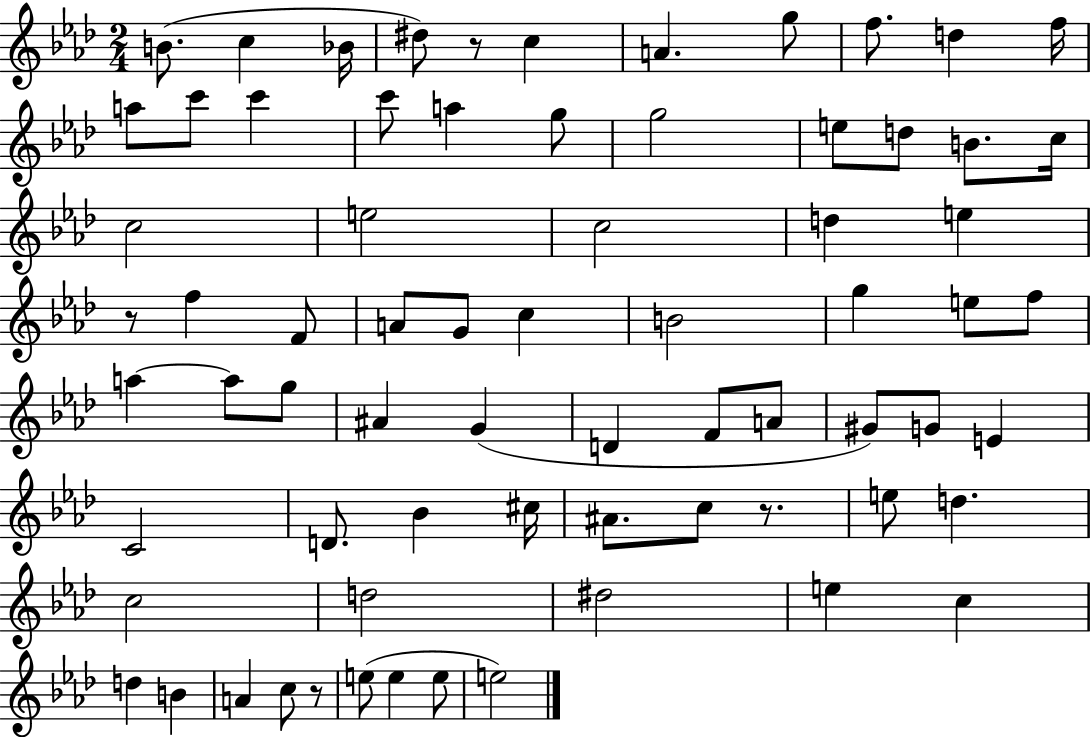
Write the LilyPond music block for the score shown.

{
  \clef treble
  \numericTimeSignature
  \time 2/4
  \key aes \major
  b'8.( c''4 bes'16 | dis''8) r8 c''4 | a'4. g''8 | f''8. d''4 f''16 | \break a''8 c'''8 c'''4 | c'''8 a''4 g''8 | g''2 | e''8 d''8 b'8. c''16 | \break c''2 | e''2 | c''2 | d''4 e''4 | \break r8 f''4 f'8 | a'8 g'8 c''4 | b'2 | g''4 e''8 f''8 | \break a''4~ a''8 g''8 | ais'4 g'4( | d'4 f'8 a'8 | gis'8) g'8 e'4 | \break c'2 | d'8. bes'4 cis''16 | ais'8. c''8 r8. | e''8 d''4. | \break c''2 | d''2 | dis''2 | e''4 c''4 | \break d''4 b'4 | a'4 c''8 r8 | e''8( e''4 e''8 | e''2) | \break \bar "|."
}